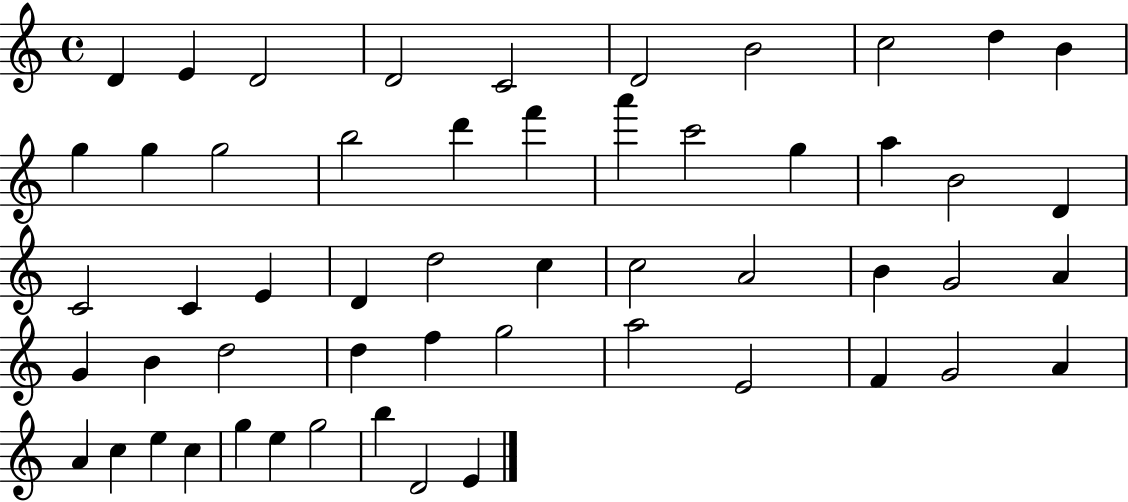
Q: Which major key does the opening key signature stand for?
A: C major